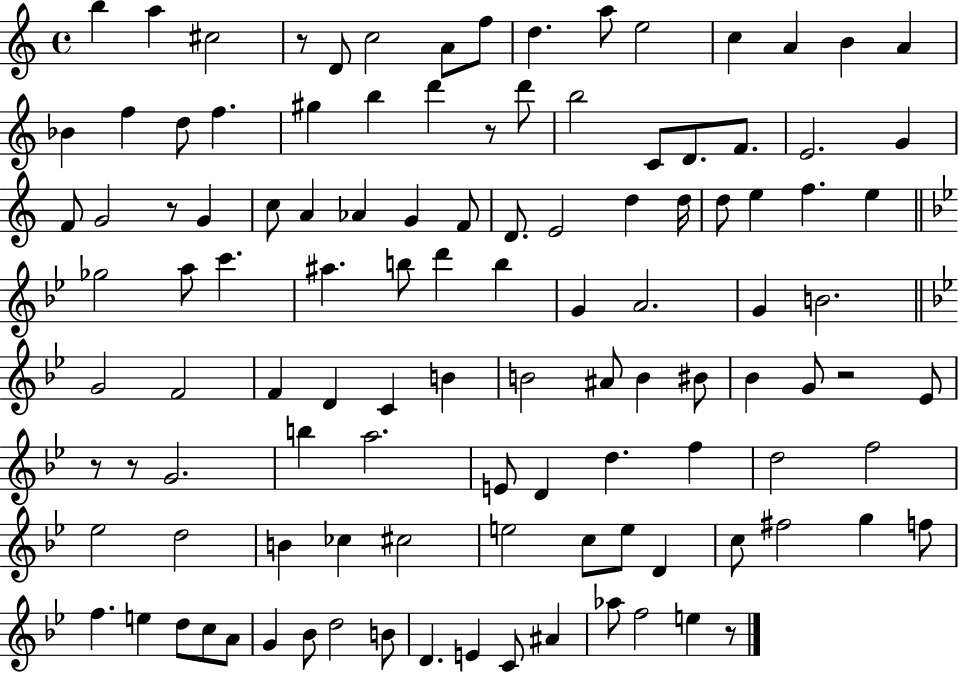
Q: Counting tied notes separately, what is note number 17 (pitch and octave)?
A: D5